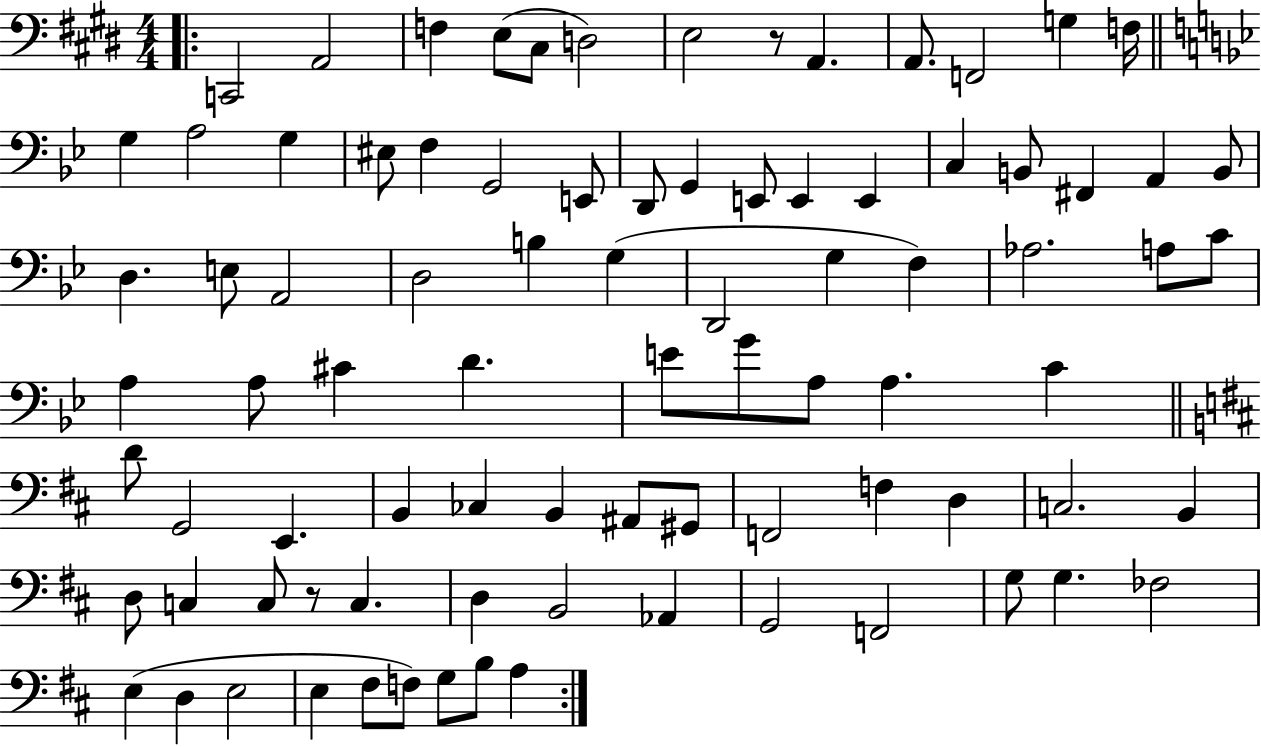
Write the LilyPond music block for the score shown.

{
  \clef bass
  \numericTimeSignature
  \time 4/4
  \key e \major
  \repeat volta 2 { \bar ".|:" c,2 a,2 | f4 e8( cis8 d2) | e2 r8 a,4. | a,8. f,2 g4 f16 | \break \bar "||" \break \key bes \major g4 a2 g4 | eis8 f4 g,2 e,8 | d,8 g,4 e,8 e,4 e,4 | c4 b,8 fis,4 a,4 b,8 | \break d4. e8 a,2 | d2 b4 g4( | d,2 g4 f4) | aes2. a8 c'8 | \break a4 a8 cis'4 d'4. | e'8 g'8 a8 a4. c'4 | \bar "||" \break \key d \major d'8 g,2 e,4. | b,4 ces4 b,4 ais,8 gis,8 | f,2 f4 d4 | c2. b,4 | \break d8 c4 c8 r8 c4. | d4 b,2 aes,4 | g,2 f,2 | g8 g4. fes2 | \break e4( d4 e2 | e4 fis8 f8) g8 b8 a4 | }
}